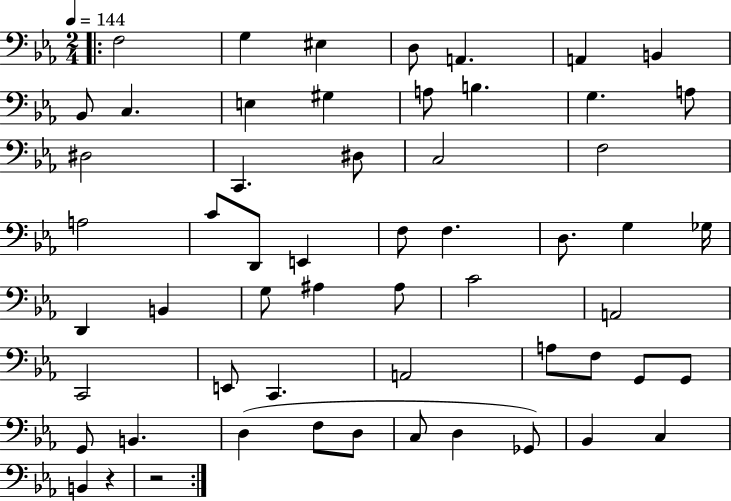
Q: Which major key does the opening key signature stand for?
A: Eb major